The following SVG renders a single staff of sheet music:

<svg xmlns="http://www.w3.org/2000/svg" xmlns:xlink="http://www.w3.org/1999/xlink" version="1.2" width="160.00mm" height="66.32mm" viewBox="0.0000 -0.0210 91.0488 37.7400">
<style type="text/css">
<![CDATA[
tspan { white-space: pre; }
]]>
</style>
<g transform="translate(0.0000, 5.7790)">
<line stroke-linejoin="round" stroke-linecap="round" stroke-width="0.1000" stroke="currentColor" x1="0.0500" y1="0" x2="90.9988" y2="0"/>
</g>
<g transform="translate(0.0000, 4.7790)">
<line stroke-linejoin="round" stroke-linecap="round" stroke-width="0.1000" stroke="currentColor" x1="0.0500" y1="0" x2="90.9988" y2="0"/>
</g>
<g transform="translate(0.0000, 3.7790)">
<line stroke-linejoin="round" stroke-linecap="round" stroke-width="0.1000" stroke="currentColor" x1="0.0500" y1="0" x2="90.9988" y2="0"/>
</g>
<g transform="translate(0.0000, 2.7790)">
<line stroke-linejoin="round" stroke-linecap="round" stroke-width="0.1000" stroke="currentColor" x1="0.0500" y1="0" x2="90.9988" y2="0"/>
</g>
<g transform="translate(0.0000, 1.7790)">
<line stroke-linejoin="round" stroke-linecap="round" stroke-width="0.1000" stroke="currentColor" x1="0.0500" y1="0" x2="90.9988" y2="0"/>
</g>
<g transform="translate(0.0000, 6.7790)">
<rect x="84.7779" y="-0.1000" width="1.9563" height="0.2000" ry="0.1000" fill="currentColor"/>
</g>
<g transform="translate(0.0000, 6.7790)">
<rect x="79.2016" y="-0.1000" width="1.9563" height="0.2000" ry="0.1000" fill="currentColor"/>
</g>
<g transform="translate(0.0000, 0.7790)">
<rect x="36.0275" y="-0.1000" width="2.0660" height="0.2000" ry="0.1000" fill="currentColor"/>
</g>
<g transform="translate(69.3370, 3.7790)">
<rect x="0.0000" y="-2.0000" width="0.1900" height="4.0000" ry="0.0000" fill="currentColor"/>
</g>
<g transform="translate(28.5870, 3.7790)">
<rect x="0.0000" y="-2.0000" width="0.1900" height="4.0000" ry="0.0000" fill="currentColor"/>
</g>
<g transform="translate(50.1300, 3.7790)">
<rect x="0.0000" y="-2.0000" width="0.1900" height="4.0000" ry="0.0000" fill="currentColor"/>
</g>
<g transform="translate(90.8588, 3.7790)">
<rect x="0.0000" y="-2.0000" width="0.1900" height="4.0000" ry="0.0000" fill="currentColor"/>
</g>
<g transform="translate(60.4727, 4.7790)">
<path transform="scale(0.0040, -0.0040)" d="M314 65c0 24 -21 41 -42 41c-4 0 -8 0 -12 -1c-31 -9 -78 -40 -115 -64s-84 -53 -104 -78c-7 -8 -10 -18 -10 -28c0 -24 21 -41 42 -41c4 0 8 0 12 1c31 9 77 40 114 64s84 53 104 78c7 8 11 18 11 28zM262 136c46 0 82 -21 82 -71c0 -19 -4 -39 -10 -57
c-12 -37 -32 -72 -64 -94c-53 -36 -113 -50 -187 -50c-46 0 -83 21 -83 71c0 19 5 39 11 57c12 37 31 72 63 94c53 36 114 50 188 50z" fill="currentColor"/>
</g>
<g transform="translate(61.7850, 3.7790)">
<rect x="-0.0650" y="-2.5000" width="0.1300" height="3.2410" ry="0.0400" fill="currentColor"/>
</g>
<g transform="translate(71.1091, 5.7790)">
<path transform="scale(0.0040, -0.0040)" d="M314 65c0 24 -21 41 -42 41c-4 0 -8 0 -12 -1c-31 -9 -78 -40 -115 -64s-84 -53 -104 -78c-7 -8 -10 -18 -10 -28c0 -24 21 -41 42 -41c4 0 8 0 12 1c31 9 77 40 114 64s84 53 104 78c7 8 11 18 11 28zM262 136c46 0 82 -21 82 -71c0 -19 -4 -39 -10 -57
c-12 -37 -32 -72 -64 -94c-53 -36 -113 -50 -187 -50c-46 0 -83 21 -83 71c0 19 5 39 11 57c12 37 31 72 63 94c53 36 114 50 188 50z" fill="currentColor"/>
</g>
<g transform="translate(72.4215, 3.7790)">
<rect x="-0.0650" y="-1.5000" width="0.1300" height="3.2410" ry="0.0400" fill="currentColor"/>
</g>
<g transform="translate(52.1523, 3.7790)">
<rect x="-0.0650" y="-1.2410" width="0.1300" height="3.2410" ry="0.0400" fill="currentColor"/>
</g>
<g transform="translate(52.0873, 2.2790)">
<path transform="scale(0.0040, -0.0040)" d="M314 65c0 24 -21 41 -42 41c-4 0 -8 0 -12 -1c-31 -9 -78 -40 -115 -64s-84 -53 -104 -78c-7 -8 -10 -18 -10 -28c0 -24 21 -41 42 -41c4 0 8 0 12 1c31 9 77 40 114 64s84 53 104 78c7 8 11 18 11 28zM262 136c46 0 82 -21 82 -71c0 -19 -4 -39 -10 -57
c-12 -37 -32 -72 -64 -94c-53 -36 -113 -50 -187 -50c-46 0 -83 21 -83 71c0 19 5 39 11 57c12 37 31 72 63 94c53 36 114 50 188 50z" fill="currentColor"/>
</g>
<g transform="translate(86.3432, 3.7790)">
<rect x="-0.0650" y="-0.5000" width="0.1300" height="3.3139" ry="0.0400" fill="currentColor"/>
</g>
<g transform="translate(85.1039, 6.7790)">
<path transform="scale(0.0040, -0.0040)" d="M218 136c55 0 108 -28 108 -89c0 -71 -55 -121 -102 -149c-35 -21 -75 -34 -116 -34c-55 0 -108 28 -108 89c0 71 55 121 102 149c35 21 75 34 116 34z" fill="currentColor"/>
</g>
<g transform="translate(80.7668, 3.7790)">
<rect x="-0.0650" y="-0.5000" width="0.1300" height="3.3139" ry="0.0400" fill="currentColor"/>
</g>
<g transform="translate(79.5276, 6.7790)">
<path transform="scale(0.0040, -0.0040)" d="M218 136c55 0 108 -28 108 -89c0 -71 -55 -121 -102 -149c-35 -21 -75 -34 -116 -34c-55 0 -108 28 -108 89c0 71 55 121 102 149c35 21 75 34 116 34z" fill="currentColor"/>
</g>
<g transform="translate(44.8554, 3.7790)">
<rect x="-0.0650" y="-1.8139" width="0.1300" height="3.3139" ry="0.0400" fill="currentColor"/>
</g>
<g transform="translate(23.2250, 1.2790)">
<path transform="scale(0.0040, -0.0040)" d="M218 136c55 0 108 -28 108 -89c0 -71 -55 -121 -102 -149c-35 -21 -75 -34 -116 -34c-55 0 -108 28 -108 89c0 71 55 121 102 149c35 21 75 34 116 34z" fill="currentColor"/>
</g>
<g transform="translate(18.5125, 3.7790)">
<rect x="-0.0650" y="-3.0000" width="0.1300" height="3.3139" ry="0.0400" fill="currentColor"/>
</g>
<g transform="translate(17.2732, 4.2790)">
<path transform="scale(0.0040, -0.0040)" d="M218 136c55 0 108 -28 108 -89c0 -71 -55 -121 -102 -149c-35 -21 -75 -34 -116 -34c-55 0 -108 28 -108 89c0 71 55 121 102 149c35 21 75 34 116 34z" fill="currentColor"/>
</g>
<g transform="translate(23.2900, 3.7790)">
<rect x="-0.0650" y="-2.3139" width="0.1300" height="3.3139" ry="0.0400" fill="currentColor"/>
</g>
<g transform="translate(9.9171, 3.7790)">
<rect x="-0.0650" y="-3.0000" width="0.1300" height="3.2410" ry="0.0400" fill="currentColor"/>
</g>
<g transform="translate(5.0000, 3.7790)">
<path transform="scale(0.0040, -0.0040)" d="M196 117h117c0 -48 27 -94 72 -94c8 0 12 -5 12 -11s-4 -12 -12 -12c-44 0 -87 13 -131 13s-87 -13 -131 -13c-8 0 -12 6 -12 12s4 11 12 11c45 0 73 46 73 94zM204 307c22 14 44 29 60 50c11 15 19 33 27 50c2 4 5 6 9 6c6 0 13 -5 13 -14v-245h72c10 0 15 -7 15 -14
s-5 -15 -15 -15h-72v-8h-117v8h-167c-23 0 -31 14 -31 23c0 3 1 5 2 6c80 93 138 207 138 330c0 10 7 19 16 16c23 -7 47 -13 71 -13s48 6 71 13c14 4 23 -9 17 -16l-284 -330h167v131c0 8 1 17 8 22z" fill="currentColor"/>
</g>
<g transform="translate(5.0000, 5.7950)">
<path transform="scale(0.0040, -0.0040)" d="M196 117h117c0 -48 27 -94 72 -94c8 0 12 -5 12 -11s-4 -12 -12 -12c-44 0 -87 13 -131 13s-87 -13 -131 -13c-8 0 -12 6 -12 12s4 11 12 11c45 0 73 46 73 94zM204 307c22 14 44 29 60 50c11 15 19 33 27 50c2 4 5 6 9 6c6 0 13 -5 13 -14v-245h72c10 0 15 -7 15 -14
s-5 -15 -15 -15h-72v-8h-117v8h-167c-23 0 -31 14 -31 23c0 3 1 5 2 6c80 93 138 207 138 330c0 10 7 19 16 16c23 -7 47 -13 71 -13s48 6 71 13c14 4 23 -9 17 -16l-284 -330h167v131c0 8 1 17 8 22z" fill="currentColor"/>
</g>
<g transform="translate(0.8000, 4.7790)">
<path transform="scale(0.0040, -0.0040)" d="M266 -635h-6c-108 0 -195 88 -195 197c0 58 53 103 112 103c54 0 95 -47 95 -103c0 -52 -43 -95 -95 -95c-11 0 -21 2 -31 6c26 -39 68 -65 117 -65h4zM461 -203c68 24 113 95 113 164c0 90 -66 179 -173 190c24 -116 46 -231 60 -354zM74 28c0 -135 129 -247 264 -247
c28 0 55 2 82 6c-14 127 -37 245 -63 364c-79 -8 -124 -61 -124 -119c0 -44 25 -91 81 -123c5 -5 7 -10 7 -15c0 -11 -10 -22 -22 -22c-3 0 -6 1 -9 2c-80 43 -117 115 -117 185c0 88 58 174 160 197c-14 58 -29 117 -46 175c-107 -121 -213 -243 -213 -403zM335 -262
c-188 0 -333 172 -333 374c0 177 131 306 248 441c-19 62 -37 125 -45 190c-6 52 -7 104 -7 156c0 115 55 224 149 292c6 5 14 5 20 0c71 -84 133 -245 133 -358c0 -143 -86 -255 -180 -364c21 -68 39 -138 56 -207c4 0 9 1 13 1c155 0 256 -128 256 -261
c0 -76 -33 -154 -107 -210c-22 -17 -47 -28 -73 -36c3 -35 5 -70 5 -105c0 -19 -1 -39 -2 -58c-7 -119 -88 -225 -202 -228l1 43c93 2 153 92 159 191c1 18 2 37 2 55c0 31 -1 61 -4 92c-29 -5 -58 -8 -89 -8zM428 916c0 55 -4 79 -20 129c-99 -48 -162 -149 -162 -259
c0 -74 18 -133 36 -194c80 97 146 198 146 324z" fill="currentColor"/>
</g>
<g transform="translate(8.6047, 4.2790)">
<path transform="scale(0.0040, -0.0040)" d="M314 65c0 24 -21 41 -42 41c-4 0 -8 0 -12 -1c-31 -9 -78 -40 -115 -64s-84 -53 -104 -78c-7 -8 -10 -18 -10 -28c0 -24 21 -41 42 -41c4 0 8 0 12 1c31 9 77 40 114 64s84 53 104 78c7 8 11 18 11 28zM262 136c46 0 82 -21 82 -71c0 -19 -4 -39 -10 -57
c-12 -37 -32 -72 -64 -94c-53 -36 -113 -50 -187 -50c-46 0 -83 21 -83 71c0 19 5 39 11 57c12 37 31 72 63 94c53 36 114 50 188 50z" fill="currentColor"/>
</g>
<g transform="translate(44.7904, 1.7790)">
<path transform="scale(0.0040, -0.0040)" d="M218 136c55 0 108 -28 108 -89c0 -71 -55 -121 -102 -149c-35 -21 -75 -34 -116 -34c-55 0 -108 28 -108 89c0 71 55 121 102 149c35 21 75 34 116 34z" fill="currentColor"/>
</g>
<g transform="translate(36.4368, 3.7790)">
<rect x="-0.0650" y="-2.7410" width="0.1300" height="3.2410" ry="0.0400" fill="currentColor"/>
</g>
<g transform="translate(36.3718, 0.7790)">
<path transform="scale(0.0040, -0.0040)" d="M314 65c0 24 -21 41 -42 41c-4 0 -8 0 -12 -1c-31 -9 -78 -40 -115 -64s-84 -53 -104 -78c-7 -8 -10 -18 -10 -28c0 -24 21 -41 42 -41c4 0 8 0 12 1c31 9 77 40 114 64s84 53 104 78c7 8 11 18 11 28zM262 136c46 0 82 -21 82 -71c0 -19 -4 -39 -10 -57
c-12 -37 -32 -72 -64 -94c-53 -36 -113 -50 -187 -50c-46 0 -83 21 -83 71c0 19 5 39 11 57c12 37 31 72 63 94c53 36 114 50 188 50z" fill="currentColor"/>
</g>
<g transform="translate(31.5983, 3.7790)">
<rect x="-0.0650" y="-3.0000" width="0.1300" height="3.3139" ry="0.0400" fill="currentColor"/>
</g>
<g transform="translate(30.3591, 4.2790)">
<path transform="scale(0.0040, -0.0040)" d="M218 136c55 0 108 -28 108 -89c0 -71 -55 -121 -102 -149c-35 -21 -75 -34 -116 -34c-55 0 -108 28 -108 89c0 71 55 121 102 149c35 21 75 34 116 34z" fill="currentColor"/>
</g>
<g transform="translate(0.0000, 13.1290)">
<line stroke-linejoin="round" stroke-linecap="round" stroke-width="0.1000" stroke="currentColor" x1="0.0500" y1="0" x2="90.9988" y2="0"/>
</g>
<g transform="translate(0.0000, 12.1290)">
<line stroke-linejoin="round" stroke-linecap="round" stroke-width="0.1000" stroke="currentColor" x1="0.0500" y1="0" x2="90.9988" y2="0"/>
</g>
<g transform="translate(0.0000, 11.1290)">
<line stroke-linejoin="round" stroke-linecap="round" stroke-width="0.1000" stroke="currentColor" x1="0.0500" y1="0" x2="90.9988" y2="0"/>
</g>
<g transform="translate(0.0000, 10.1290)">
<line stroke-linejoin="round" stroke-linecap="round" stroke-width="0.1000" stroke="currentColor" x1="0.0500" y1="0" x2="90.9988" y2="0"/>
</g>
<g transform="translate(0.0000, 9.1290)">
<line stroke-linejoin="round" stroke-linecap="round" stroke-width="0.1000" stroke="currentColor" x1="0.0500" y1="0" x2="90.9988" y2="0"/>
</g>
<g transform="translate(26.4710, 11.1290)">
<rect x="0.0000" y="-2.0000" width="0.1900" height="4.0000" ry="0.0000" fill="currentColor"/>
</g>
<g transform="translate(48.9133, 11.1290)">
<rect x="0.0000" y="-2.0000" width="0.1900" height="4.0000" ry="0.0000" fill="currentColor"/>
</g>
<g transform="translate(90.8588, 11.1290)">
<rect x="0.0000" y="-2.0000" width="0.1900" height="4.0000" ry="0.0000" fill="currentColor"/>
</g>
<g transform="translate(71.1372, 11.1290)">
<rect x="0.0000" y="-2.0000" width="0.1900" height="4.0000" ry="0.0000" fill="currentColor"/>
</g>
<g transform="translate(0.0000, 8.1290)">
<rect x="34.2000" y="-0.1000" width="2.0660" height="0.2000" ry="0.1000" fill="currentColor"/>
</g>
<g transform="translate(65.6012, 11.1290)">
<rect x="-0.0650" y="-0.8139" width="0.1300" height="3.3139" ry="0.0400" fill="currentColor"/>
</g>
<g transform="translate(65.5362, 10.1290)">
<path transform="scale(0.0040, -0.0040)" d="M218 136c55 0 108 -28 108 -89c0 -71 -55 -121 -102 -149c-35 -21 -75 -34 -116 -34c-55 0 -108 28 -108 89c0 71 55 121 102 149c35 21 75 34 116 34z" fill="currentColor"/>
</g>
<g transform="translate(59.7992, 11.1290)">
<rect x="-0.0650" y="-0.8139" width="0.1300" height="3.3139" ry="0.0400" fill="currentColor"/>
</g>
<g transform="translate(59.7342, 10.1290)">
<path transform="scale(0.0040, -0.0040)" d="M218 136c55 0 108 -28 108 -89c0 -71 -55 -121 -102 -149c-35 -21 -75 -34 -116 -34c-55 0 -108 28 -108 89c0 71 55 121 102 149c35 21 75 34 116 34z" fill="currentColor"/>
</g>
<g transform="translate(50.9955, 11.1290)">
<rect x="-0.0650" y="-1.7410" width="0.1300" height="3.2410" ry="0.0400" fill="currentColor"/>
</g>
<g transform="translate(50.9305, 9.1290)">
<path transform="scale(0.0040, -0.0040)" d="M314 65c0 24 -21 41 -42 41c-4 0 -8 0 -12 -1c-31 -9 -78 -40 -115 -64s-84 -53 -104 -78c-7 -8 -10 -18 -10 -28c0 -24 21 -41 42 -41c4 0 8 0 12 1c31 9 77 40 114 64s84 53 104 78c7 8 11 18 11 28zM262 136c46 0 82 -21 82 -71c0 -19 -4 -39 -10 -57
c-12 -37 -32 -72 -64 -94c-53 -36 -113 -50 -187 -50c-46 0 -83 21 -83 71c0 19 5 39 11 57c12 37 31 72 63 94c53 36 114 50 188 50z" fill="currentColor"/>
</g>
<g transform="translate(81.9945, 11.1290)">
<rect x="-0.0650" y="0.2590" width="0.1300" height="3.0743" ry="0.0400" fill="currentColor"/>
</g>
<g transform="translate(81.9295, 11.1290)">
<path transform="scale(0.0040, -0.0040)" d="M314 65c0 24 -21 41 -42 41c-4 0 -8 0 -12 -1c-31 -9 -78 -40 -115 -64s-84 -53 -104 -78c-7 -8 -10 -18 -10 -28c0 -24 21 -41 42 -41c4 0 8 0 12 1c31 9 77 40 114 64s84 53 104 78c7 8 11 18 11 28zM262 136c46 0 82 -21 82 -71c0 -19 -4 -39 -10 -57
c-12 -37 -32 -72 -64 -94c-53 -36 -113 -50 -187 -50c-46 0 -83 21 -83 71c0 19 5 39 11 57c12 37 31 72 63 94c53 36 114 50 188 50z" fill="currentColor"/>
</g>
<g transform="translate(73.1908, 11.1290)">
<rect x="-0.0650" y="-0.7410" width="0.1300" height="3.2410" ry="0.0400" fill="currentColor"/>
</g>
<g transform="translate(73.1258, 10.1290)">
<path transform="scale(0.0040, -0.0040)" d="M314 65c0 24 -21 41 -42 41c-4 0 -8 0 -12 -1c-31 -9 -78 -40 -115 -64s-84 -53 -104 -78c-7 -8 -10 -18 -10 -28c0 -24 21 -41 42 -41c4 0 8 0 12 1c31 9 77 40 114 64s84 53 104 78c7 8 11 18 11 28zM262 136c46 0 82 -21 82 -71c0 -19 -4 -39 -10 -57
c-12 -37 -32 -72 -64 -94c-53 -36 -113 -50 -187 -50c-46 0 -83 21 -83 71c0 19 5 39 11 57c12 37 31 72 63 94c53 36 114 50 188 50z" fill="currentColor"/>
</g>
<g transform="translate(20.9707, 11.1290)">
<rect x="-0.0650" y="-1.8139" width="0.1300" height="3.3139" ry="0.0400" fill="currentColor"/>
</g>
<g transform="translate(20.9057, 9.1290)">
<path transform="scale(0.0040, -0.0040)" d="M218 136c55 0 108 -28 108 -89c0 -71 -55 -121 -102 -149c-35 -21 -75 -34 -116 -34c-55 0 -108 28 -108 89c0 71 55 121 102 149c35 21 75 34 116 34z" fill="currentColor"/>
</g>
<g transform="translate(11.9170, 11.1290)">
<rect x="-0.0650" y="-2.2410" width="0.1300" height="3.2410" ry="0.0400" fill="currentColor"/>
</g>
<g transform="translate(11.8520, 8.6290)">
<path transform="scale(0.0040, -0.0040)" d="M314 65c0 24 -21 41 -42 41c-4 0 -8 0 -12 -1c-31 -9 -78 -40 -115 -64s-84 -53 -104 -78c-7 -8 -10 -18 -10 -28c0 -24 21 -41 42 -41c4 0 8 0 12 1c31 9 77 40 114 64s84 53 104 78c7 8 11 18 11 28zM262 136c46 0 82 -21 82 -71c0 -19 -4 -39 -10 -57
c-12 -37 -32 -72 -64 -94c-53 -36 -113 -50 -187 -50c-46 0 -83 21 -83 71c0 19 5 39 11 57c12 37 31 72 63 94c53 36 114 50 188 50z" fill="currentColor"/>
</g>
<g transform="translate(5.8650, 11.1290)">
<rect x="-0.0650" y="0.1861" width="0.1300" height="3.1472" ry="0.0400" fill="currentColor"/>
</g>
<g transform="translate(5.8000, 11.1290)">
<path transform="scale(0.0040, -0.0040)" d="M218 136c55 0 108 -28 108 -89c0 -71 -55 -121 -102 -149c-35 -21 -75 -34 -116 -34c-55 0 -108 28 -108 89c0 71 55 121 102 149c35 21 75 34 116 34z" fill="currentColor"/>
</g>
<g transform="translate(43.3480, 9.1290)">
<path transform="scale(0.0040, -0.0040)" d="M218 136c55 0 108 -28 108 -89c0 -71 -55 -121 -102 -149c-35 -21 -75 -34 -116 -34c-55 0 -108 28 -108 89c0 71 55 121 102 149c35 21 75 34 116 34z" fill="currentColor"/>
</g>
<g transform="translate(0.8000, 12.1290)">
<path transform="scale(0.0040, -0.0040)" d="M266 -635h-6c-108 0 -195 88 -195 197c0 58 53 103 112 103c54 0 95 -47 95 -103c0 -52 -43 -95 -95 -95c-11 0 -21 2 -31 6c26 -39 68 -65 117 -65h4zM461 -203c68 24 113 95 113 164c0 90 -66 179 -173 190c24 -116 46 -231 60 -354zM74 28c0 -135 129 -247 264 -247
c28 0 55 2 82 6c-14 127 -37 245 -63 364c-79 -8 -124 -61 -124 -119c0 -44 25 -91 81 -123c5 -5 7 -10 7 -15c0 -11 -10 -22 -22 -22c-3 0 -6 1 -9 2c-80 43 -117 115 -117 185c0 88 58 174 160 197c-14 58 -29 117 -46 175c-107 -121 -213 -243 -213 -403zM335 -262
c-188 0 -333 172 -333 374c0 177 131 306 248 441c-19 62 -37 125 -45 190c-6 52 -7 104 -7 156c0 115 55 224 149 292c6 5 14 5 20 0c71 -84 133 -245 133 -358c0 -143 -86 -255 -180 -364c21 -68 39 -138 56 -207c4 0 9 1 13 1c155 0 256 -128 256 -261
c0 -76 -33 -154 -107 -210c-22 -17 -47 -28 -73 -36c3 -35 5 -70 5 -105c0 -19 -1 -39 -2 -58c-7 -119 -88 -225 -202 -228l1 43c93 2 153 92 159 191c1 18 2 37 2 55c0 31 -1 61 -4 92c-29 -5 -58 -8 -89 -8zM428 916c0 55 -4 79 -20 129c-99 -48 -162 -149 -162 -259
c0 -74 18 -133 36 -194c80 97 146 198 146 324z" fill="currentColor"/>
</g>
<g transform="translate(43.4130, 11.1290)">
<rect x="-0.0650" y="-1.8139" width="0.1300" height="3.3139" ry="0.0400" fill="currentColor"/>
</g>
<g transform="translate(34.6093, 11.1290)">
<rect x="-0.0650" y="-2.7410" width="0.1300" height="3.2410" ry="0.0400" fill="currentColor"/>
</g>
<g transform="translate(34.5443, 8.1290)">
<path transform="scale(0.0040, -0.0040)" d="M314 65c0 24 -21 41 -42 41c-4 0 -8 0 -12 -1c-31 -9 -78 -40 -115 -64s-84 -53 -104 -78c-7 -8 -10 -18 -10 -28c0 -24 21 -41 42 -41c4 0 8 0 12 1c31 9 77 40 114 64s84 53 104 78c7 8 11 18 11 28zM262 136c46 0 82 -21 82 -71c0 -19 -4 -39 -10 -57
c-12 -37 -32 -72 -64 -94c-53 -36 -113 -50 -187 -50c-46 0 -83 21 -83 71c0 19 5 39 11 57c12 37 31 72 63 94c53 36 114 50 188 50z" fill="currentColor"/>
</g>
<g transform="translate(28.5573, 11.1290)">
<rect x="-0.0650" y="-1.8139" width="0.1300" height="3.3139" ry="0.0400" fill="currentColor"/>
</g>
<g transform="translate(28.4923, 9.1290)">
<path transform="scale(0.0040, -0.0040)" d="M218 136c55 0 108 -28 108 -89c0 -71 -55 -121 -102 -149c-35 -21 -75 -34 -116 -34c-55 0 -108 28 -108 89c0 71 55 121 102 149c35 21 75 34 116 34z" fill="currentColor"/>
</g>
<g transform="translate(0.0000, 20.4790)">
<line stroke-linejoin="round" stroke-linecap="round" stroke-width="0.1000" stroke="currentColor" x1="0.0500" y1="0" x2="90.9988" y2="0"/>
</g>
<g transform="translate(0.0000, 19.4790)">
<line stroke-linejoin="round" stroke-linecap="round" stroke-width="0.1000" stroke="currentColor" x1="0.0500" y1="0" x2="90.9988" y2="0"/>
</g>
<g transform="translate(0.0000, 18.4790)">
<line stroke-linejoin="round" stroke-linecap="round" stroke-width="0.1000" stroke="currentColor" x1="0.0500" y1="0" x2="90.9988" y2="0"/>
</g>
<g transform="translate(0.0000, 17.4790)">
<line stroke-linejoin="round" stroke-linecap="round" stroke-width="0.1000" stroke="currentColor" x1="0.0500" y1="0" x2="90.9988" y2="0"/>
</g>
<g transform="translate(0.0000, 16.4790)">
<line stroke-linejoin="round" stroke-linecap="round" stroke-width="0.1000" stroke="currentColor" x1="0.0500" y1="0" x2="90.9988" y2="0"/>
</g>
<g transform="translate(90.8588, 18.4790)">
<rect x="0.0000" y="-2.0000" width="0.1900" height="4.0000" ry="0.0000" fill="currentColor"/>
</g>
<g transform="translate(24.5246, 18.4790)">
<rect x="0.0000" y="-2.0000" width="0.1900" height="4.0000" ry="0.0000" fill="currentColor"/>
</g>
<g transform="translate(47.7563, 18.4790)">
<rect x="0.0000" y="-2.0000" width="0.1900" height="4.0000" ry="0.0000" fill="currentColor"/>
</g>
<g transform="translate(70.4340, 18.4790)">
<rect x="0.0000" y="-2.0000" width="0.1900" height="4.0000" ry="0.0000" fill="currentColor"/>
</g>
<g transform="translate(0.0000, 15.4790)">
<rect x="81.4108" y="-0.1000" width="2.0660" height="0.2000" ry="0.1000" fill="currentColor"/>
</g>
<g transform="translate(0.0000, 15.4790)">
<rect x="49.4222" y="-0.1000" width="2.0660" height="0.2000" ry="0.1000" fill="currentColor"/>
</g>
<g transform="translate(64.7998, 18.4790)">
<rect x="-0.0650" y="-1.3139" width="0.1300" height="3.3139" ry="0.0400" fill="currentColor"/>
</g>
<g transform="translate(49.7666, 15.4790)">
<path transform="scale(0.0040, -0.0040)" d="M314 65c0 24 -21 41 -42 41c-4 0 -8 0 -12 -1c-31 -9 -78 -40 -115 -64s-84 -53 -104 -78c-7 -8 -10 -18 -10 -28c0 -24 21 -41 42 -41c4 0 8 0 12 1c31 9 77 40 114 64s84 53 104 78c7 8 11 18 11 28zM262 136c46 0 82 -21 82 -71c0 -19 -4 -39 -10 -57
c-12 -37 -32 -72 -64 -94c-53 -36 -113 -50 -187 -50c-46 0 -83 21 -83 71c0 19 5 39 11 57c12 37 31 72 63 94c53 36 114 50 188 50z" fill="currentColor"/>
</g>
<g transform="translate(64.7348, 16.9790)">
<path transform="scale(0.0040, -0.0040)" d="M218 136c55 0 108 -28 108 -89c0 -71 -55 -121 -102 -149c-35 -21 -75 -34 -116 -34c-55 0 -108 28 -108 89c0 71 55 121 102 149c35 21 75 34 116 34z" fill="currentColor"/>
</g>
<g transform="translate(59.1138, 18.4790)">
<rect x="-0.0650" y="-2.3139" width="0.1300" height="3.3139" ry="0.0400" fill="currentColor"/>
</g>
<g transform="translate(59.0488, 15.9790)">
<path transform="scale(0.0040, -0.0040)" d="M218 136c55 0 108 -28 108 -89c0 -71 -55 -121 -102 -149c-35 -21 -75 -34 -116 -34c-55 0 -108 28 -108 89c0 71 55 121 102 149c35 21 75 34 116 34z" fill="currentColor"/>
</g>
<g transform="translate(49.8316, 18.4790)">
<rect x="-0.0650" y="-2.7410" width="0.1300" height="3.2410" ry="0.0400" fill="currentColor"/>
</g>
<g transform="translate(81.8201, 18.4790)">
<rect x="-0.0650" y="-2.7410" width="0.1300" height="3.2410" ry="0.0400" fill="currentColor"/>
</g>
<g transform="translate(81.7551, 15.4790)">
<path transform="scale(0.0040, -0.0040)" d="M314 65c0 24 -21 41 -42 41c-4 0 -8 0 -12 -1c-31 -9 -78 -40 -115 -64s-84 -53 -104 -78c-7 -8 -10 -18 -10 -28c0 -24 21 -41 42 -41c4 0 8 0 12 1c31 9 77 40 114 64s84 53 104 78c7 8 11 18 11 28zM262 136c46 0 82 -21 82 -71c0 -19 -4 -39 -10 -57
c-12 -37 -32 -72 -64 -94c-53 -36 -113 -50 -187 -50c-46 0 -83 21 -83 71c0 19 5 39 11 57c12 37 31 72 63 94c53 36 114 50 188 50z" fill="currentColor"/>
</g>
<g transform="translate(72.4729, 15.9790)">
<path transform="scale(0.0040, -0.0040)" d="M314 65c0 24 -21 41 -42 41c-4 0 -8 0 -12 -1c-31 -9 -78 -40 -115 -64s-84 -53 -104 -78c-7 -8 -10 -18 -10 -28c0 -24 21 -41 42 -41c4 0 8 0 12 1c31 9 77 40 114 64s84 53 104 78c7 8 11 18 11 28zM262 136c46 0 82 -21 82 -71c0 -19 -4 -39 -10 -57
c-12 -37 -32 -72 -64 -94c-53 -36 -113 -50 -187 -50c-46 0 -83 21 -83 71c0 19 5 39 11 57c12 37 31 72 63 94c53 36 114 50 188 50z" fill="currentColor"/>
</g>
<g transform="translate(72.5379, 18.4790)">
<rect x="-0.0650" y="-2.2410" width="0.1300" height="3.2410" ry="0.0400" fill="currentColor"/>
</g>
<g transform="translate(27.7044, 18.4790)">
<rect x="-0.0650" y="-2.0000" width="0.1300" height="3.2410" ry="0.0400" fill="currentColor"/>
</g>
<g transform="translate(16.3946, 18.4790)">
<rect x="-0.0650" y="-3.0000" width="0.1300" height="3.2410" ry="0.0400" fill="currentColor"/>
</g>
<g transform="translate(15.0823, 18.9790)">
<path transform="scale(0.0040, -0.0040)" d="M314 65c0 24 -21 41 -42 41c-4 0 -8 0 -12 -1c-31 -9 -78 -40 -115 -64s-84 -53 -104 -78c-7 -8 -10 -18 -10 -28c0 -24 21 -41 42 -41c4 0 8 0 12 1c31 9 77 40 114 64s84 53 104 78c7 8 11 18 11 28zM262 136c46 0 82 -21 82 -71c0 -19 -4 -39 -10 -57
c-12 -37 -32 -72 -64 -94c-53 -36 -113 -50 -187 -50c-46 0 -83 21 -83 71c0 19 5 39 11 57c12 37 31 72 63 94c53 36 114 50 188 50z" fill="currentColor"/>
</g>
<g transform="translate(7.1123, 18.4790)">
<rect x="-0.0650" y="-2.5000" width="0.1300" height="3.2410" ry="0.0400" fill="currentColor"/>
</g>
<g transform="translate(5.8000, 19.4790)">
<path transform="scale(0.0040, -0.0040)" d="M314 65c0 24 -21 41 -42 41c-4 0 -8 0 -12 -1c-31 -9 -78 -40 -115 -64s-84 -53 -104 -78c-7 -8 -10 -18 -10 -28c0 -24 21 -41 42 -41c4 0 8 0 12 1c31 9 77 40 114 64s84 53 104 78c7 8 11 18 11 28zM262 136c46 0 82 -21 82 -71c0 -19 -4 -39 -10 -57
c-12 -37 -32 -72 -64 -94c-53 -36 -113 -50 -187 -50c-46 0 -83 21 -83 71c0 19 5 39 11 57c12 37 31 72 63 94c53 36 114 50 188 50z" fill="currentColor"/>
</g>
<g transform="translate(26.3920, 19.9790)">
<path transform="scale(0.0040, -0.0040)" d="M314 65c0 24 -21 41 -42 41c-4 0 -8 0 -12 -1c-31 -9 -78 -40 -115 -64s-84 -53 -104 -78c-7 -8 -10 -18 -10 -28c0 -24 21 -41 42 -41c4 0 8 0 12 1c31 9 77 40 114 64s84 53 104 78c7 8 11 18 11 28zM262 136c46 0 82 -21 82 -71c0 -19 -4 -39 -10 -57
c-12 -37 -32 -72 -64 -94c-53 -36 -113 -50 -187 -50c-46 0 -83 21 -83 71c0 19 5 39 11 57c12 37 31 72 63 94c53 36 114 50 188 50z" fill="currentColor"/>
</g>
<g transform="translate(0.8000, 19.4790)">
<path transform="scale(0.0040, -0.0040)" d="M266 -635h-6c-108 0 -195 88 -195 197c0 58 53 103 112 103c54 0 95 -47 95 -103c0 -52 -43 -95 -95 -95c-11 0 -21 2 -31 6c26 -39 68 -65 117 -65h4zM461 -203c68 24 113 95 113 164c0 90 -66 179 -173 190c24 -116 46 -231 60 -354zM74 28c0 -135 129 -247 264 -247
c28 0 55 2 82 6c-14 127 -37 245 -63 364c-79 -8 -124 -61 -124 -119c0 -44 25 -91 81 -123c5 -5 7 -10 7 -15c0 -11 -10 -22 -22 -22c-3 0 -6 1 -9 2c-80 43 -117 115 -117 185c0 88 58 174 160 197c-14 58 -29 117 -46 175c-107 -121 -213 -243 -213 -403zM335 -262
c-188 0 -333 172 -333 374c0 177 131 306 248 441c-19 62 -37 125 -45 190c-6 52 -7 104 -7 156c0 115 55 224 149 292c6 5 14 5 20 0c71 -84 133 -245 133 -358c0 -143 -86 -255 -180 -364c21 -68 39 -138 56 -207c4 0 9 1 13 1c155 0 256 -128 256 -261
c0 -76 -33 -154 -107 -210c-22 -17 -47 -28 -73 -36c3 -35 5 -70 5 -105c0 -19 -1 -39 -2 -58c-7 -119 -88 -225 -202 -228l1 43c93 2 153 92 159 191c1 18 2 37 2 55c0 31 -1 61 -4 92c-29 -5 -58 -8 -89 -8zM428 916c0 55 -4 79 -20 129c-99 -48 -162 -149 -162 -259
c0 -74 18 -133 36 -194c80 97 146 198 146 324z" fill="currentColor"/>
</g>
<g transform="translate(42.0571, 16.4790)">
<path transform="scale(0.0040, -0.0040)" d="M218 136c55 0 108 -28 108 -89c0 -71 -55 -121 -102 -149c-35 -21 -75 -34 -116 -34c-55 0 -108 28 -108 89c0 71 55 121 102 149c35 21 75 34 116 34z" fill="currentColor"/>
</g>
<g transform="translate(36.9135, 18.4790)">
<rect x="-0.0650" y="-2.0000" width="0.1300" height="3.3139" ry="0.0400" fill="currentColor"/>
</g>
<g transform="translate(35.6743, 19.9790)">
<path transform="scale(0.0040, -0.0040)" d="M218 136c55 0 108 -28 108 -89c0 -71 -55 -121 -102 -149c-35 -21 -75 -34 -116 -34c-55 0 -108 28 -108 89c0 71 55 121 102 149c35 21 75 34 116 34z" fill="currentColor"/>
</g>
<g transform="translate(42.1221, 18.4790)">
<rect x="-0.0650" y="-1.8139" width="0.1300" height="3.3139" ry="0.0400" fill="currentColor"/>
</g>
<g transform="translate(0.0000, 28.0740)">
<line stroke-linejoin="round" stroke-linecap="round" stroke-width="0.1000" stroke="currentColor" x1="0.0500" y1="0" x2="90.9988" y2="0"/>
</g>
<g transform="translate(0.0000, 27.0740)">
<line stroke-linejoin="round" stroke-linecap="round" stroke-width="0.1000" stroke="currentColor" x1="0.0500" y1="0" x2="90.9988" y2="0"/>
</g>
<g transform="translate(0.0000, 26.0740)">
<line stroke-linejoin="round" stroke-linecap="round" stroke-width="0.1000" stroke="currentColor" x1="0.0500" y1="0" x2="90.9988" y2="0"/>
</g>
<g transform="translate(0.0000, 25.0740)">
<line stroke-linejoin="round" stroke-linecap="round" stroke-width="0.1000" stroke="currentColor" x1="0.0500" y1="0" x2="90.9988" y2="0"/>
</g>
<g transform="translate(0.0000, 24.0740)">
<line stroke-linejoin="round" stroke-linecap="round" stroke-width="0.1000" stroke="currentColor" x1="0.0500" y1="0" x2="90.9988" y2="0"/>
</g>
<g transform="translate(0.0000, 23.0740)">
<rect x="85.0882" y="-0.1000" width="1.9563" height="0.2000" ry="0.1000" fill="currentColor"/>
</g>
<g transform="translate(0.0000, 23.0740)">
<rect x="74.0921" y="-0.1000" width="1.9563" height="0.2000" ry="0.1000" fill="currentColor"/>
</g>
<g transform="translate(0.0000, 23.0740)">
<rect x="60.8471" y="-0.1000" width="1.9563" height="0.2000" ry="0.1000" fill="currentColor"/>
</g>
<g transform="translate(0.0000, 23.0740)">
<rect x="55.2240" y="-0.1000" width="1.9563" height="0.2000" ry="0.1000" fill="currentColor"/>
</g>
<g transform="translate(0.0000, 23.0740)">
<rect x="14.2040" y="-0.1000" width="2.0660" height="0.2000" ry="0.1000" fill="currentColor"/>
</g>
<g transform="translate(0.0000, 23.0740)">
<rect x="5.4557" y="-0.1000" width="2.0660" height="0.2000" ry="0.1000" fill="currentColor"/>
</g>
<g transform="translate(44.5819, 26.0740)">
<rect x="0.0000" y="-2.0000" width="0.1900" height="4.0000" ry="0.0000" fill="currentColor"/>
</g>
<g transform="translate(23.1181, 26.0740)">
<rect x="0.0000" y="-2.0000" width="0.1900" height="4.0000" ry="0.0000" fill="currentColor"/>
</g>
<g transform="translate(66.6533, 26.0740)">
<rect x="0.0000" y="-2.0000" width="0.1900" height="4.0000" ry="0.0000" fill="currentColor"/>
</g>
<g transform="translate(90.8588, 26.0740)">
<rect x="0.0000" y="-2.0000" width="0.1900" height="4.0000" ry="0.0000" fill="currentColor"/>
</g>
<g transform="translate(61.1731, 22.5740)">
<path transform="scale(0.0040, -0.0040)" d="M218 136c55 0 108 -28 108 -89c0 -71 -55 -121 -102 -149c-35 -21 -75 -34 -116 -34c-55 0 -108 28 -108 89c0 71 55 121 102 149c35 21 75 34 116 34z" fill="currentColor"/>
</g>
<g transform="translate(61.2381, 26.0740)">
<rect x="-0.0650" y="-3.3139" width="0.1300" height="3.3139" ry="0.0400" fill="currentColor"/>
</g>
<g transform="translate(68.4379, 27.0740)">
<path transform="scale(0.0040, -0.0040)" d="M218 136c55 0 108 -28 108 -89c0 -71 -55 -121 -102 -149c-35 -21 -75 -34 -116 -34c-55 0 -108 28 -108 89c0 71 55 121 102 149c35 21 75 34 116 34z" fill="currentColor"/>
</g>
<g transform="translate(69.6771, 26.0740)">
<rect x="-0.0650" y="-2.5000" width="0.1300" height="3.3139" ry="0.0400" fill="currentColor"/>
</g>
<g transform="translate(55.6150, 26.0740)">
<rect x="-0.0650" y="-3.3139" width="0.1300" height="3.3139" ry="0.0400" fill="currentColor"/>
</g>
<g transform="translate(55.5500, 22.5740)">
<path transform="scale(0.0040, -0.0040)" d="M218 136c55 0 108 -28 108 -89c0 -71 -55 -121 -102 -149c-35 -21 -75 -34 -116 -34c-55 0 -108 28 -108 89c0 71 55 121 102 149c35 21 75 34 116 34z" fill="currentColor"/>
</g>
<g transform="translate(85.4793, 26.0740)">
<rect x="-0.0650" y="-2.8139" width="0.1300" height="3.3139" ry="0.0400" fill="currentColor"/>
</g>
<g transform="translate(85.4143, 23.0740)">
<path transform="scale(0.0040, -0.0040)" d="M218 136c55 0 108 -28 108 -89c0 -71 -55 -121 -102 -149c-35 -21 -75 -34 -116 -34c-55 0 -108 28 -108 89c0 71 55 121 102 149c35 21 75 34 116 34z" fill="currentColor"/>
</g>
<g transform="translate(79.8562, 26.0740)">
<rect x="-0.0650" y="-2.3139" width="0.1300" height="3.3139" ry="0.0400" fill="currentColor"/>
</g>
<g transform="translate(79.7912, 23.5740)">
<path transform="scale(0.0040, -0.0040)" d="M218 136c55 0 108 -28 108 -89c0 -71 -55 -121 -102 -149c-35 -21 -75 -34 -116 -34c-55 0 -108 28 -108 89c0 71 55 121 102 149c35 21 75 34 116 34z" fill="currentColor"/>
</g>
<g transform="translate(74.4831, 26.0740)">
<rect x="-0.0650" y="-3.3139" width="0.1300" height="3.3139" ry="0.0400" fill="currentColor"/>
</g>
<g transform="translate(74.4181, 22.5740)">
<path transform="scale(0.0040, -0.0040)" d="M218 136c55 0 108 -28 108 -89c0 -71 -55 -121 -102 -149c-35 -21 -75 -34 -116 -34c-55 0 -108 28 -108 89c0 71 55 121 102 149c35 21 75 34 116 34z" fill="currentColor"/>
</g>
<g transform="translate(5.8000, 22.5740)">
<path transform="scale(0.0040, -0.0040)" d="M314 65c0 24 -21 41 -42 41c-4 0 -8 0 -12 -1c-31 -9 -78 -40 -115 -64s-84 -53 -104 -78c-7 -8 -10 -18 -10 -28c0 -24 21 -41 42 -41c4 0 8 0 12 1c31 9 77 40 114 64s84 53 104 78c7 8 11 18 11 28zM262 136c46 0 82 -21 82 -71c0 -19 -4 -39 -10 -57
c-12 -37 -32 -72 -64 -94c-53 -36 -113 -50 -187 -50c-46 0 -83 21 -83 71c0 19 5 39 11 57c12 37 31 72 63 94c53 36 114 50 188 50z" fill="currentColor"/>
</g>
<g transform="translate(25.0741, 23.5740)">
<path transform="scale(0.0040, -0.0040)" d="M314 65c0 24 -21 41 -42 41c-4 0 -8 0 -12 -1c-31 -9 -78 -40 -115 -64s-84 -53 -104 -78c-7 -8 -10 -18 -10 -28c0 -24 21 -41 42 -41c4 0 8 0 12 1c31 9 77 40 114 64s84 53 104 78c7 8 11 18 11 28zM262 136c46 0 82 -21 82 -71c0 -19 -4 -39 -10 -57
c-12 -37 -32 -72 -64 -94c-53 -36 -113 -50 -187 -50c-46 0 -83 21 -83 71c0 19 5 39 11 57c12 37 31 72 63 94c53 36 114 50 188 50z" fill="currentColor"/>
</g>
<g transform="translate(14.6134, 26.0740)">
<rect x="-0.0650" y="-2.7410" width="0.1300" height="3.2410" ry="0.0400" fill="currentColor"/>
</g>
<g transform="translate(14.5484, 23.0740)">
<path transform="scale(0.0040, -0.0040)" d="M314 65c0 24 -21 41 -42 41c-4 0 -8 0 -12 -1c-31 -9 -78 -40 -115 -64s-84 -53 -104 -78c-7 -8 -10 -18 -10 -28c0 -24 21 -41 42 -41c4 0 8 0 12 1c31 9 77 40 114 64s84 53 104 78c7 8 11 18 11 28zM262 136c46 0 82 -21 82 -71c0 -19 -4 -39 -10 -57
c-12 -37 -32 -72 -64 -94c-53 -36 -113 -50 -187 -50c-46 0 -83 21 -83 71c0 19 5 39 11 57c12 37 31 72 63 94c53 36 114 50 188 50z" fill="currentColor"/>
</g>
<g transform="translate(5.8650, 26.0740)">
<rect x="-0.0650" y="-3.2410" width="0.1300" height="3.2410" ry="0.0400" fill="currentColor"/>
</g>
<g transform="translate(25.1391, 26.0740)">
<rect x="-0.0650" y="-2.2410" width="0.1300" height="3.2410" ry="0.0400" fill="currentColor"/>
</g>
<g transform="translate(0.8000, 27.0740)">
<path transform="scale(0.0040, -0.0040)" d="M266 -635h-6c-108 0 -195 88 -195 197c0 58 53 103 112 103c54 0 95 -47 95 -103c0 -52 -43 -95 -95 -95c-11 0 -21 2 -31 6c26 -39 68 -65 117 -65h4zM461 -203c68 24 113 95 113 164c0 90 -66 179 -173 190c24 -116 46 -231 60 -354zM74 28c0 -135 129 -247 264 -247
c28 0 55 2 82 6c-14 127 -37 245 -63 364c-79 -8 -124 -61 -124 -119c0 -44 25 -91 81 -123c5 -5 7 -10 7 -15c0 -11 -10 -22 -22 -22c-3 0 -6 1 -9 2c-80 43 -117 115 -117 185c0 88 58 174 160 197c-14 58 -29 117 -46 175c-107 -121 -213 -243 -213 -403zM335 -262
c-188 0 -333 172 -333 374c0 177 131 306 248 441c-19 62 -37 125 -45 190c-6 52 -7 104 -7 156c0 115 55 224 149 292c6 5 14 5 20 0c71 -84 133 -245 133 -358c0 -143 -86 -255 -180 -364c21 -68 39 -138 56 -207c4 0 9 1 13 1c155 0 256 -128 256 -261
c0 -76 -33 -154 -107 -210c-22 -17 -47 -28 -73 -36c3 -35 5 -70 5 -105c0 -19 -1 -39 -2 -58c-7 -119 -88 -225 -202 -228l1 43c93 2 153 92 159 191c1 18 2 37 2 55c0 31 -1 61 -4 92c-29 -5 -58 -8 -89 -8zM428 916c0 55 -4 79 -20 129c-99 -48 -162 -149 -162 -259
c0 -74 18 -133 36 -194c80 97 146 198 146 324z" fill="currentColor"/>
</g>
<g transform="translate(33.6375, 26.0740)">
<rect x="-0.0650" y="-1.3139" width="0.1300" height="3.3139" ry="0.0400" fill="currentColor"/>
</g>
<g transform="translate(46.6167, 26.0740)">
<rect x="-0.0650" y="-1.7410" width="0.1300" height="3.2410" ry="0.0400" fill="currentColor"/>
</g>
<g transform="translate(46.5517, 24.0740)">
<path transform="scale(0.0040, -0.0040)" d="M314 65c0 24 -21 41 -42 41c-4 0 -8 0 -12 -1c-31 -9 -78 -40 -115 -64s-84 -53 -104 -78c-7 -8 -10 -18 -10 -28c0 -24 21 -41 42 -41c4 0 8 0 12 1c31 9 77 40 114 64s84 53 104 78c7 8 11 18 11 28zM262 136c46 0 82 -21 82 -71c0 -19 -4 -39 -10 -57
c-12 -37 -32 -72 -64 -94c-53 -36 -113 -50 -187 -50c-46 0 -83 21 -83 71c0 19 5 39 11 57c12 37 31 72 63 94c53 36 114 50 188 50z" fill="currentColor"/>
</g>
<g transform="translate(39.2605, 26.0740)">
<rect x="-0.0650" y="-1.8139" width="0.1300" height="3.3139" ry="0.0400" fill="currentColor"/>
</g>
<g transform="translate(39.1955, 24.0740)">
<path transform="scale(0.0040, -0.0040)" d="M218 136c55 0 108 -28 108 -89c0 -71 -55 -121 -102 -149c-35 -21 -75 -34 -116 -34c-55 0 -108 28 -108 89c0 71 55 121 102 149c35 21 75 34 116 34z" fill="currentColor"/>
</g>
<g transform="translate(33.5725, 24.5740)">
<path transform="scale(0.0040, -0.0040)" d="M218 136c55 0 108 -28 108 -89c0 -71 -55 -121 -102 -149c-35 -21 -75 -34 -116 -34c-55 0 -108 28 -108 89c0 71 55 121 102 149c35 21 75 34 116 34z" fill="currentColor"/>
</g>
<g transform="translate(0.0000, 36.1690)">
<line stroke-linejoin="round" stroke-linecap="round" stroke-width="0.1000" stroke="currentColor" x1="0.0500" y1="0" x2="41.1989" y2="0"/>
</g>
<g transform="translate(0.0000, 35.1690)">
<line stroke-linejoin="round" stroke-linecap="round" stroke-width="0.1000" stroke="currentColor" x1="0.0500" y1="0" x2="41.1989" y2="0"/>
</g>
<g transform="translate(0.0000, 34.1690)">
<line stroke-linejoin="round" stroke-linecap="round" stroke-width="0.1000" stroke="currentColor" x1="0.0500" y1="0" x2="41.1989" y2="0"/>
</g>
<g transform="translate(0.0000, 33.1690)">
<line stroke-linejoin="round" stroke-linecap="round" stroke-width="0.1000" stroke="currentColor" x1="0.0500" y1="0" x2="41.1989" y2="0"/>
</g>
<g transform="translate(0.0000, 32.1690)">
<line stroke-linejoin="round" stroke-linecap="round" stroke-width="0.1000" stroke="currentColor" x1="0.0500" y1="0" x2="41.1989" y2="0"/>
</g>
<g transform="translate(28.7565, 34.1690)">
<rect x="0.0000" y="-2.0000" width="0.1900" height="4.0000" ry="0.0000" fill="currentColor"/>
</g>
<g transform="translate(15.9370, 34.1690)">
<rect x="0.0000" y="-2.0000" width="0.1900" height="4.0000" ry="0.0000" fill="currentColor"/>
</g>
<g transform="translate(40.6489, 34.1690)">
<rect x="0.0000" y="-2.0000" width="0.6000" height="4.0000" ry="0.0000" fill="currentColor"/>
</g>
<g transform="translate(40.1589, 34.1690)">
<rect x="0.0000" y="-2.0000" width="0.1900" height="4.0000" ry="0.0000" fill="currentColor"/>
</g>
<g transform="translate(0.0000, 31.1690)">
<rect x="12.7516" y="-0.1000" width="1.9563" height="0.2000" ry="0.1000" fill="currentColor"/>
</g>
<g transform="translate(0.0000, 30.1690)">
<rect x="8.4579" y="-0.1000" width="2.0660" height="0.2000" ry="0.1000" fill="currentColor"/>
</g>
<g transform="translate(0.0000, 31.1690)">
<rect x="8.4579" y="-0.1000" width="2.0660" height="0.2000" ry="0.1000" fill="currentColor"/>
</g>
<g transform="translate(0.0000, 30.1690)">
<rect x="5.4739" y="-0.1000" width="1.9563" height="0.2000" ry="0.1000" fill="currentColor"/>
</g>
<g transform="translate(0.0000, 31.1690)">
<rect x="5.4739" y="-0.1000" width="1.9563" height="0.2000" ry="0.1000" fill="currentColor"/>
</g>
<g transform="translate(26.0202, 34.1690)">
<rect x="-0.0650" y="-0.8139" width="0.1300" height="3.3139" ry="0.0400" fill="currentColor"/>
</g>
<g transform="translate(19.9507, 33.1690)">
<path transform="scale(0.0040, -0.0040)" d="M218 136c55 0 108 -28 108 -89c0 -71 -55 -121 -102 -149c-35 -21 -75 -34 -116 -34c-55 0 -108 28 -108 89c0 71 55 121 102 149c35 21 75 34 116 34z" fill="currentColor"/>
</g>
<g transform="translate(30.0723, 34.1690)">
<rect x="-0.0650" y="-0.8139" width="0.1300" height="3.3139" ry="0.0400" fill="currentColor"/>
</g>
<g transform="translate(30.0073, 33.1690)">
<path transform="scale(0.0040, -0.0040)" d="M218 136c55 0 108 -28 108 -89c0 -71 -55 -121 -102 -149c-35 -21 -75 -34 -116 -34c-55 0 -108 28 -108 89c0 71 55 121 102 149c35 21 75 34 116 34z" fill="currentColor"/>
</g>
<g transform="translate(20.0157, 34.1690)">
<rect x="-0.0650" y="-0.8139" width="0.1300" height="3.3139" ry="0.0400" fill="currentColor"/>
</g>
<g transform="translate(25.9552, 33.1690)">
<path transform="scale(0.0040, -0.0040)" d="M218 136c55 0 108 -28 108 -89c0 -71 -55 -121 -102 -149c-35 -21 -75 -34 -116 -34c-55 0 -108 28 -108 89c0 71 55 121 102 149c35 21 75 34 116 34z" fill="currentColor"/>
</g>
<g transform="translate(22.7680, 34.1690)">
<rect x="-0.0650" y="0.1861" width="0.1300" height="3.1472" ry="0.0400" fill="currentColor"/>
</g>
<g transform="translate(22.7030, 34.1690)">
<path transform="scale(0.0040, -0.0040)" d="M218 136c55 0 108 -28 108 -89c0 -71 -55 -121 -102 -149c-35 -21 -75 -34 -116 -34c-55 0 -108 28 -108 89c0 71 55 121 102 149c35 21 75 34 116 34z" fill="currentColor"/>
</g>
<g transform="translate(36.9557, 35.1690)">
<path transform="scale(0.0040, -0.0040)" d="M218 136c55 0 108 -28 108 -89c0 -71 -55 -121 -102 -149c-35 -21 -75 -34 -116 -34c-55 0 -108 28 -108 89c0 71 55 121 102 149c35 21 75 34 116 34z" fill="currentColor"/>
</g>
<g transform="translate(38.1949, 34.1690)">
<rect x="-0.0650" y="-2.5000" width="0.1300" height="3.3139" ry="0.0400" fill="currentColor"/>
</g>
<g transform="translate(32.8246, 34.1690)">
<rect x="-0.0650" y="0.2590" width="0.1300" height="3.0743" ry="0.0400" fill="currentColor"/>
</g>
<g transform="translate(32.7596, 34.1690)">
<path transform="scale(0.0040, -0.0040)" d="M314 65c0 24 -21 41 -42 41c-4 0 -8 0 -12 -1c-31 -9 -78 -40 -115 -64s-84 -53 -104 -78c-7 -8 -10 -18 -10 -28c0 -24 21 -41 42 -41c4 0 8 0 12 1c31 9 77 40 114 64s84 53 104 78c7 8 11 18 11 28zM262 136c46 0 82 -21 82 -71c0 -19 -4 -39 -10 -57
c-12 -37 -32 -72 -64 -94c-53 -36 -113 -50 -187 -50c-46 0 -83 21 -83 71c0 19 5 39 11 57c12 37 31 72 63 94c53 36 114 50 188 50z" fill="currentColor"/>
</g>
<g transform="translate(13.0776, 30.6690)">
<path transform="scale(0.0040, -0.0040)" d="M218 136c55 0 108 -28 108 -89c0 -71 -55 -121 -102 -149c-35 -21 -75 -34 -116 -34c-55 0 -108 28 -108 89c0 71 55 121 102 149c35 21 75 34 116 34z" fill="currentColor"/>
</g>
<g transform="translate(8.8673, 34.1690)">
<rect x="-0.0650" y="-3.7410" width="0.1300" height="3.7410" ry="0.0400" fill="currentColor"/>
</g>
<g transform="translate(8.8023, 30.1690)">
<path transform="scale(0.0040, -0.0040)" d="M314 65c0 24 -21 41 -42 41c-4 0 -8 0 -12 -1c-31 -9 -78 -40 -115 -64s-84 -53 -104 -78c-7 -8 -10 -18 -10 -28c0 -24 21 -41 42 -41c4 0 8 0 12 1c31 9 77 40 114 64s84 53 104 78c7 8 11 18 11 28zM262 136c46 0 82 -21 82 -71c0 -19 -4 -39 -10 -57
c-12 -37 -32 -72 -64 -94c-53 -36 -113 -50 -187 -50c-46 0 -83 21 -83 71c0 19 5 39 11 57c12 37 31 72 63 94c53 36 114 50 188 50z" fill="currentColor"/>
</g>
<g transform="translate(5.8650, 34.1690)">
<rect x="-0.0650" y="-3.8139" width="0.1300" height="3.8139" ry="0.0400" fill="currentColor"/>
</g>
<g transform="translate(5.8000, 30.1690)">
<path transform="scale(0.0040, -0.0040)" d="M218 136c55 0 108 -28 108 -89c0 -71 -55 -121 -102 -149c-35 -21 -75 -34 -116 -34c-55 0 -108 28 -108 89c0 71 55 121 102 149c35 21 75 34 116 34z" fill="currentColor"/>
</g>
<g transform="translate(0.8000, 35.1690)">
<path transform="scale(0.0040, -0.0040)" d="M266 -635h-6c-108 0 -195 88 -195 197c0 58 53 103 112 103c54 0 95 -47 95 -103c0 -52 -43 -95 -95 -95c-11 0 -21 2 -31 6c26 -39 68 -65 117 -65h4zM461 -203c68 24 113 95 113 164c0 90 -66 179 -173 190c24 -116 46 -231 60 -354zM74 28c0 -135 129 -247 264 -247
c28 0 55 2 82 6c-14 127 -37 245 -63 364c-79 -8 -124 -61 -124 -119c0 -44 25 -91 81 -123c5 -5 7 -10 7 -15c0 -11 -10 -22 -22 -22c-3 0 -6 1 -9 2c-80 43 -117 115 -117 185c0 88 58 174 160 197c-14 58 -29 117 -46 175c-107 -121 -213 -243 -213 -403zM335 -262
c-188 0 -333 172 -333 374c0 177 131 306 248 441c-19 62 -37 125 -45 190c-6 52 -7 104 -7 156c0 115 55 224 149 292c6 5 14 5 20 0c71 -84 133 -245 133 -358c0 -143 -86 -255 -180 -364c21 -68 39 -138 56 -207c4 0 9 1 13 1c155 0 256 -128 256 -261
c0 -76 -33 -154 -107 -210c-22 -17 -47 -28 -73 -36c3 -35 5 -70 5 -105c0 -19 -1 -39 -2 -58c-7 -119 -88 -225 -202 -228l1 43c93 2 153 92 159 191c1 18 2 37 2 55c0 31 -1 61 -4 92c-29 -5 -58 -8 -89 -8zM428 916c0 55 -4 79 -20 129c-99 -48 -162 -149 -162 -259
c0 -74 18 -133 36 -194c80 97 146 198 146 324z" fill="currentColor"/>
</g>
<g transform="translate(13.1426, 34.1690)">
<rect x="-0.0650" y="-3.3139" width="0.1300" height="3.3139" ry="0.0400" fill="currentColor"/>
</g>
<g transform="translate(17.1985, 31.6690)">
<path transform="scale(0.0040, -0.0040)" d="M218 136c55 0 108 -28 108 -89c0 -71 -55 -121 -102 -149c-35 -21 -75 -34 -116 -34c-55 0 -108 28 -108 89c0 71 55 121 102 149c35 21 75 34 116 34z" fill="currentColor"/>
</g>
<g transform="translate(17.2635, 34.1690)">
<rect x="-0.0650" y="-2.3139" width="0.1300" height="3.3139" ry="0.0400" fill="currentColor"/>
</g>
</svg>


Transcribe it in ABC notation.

X:1
T:
M:4/4
L:1/8
K:C
A4 A2 g2 | A2 a4 f2 | e4 G4 | E4 C2 C2 |
B2 g4 f2 | f2 a4 f2 | f4 d2 d2 | d4 B4 |
G4 A4 | F4 F2 f2 | a4 g2 e2 | g4 a4 |
b4 a4 | g4 e2 f2 | f4 b2 b2 | G2 b2 g2 a2 |
c'2 c'4 b2 | g2 d2 B2 d2 | d2 B4 G2 |]